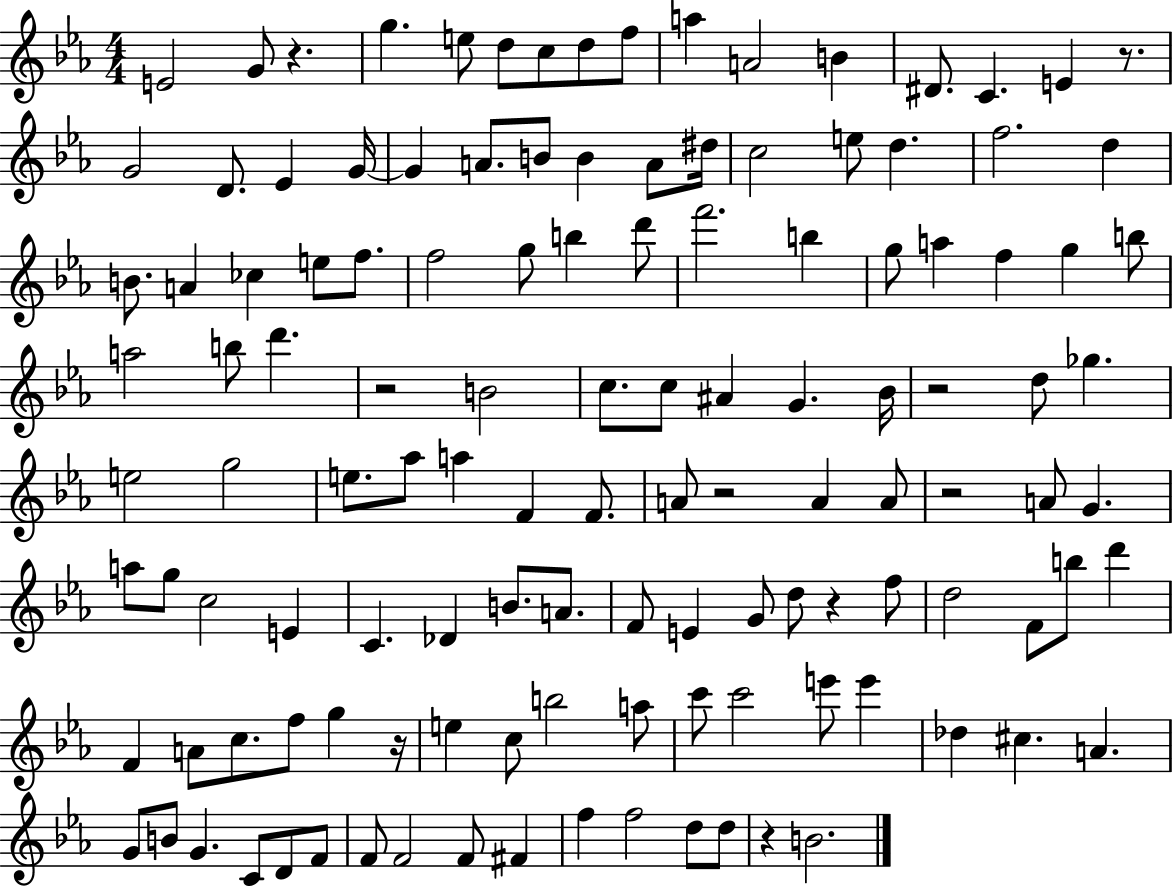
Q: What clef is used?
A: treble